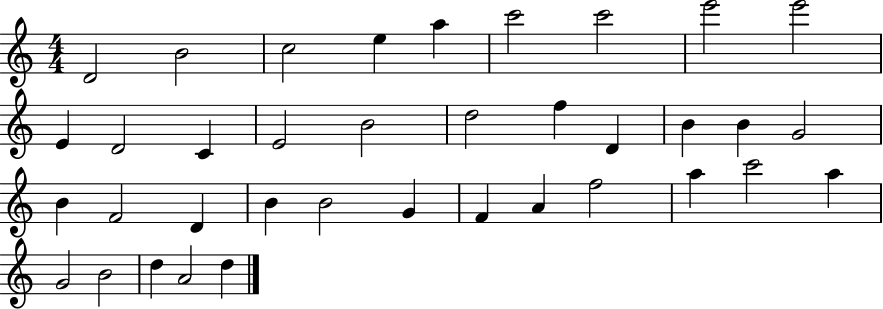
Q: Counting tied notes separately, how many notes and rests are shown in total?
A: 37